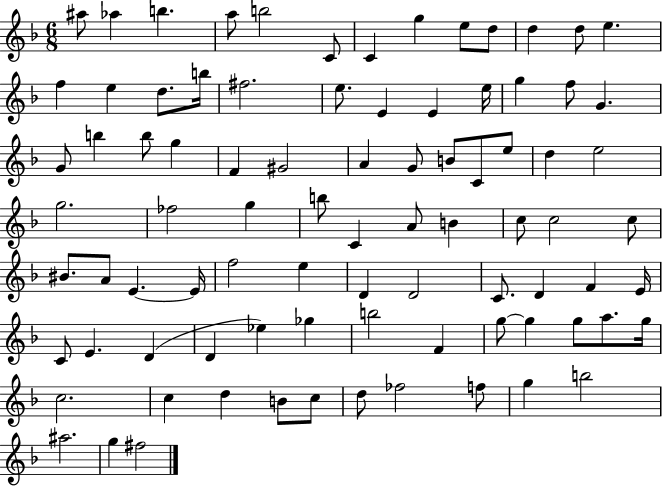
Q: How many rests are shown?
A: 0